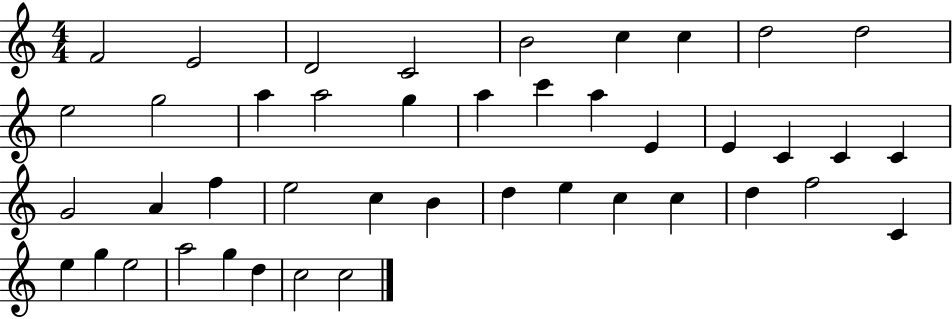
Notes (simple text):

F4/h E4/h D4/h C4/h B4/h C5/q C5/q D5/h D5/h E5/h G5/h A5/q A5/h G5/q A5/q C6/q A5/q E4/q E4/q C4/q C4/q C4/q G4/h A4/q F5/q E5/h C5/q B4/q D5/q E5/q C5/q C5/q D5/q F5/h C4/q E5/q G5/q E5/h A5/h G5/q D5/q C5/h C5/h